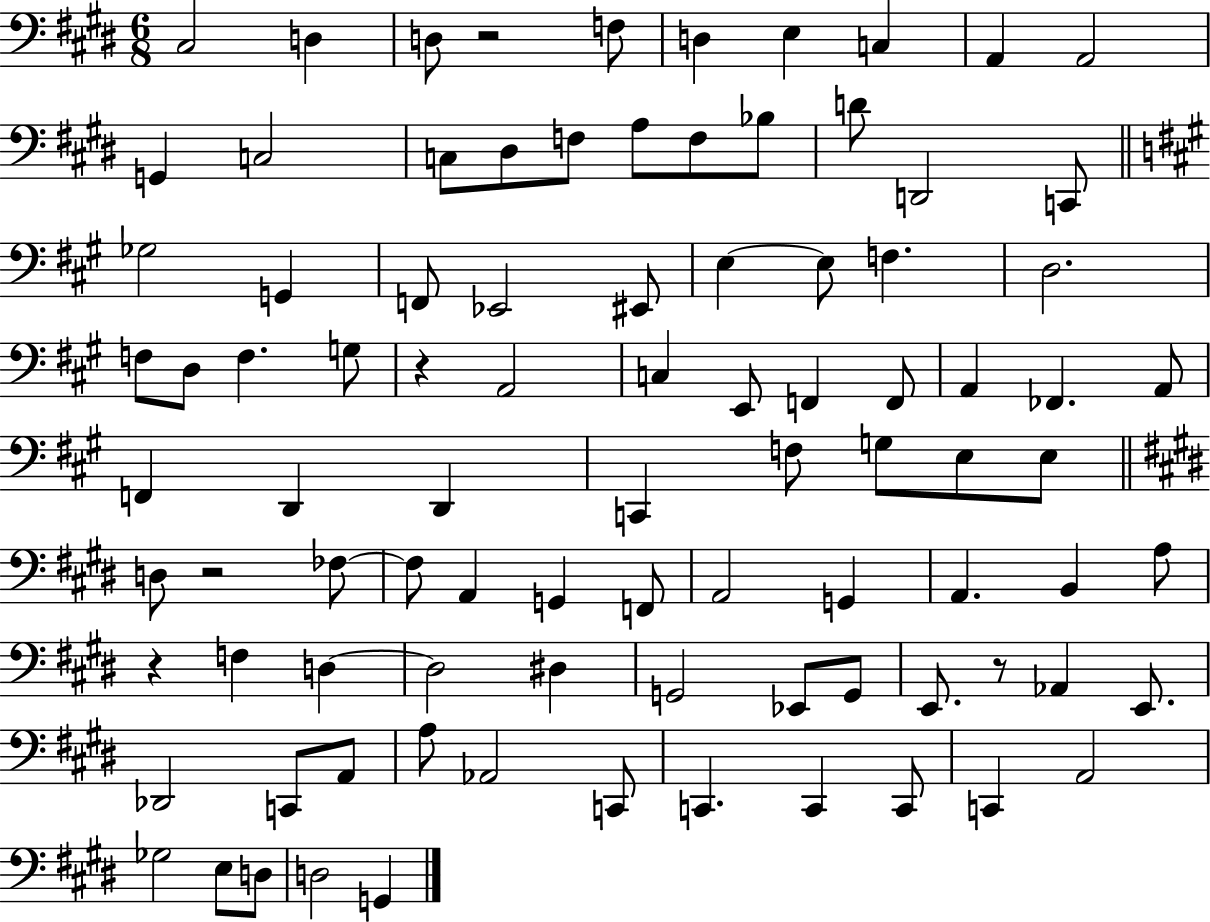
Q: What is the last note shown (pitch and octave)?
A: G2